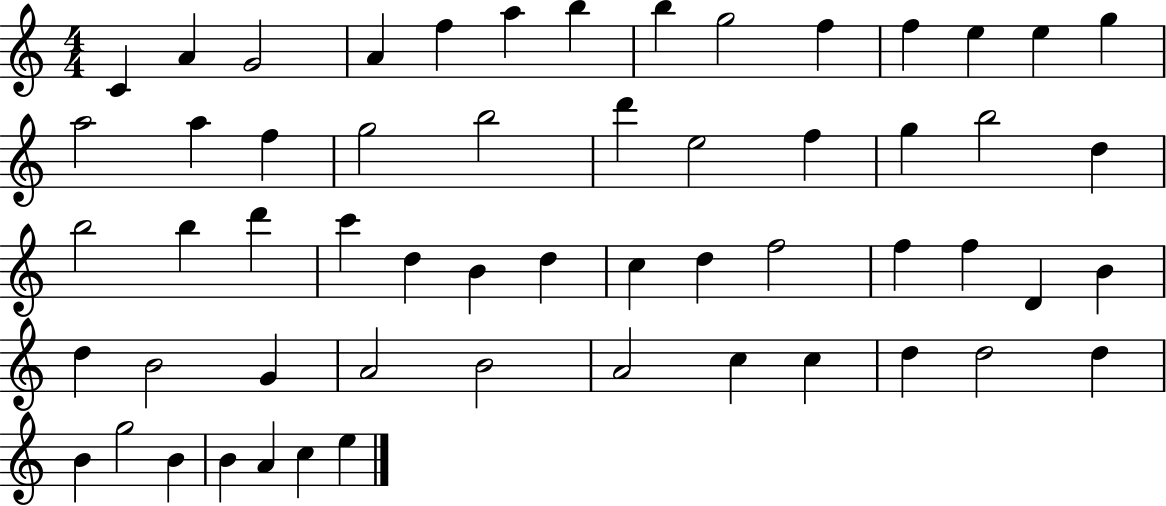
C4/q A4/q G4/h A4/q F5/q A5/q B5/q B5/q G5/h F5/q F5/q E5/q E5/q G5/q A5/h A5/q F5/q G5/h B5/h D6/q E5/h F5/q G5/q B5/h D5/q B5/h B5/q D6/q C6/q D5/q B4/q D5/q C5/q D5/q F5/h F5/q F5/q D4/q B4/q D5/q B4/h G4/q A4/h B4/h A4/h C5/q C5/q D5/q D5/h D5/q B4/q G5/h B4/q B4/q A4/q C5/q E5/q